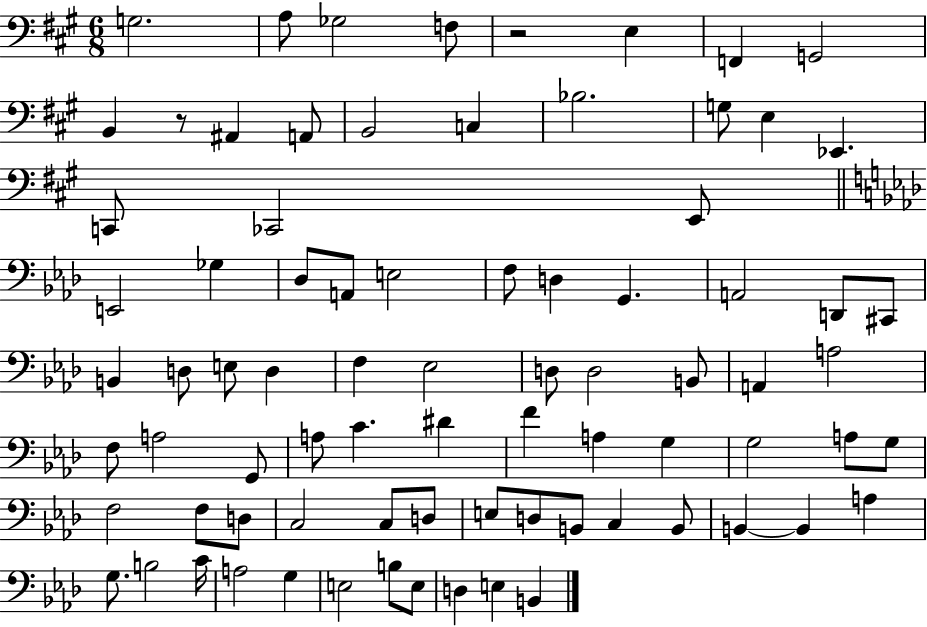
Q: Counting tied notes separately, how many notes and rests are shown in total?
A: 80